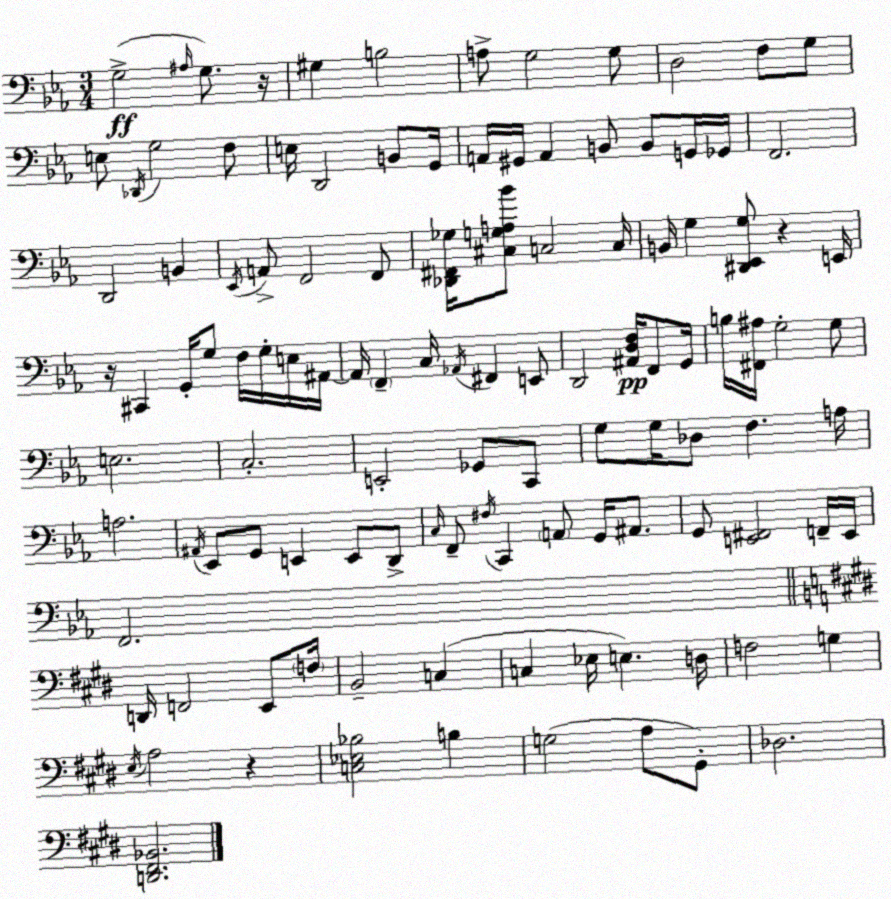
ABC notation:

X:1
T:
M:3/4
L:1/8
K:Cm clef=bass
(!ff!!accent!G,4 {^A,/2} G,3/2) z/2 | ^G,2 =B,4 | !accent!=A, G,4 G, | D,4 F, G, |
=E, {/_D,,/2} G,4 F, | =E,/2 D,,4 =B,, G,,/2 | =A,,/2 ^G,,/2 =A,,2 =B,, =B,, =G,,/2 _G,,/2 | F,,6 |
D,,4 =B,,2 | {/E,,/2} !accent!=A,, F,,4 F,, | [_D,,^F,,_G,]/2 [^C,=G,=A,B] =C,4 =C,/2 | =B,,/2 G,2 [^D,,E,,G,] z2 =E,,/2 |
z/2 ^C,,2 .G,,/2 G, F,/2 .G,/2 =E,/2 ^A,,/2- | ^A,,/2 !tenuto!F,,2 C,/2 {/_A,,/2} ^F,,2 =E,, | D,,4 !pp![^A,,D,F,]/2 F,, G,,/2 | =B,/2 [^F,,^A,]/2 .G,4 G, |
=E,6 | .C,6 | .=E,,4 _G,, C,, | G, G,/2 _D, F,3 =A,/2 |
=A,6 | {/^A,,/2} E,, G,, =E,,2 =E,, !accent!D,, | {C,/2} !tenuto!F,, {/^F,/2} C,,2 =A,, G,,/2 ^A,,3/2 | G,, [=E,,^F,,]4 !tenuto!=F,,/2 =E,,/2 |
F,,6 ||
K:E clef=bass
=D,,/2 =F,,4 E,, =F,/2 | !tenuto!B,,4 (=C,2 | =C,2 _E,/2 =E,3) =D,/2 | =F,4 =G,2 |
{/E,/2} A,4 z2 | [=C,_E,_B,]4 =B,2 | (=G,4 A, .^G,,) | _D,6 |
[=D,,F,,_B,,]6 |]